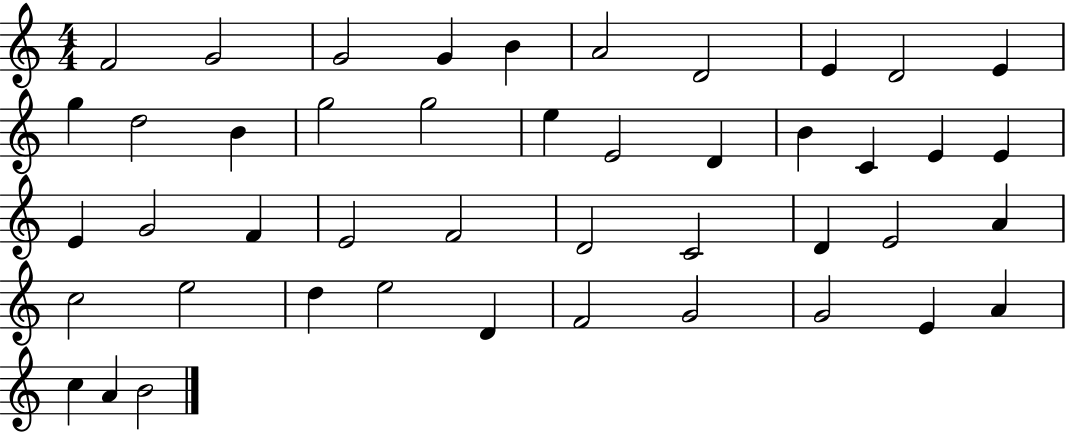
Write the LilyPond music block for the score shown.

{
  \clef treble
  \numericTimeSignature
  \time 4/4
  \key c \major
  f'2 g'2 | g'2 g'4 b'4 | a'2 d'2 | e'4 d'2 e'4 | \break g''4 d''2 b'4 | g''2 g''2 | e''4 e'2 d'4 | b'4 c'4 e'4 e'4 | \break e'4 g'2 f'4 | e'2 f'2 | d'2 c'2 | d'4 e'2 a'4 | \break c''2 e''2 | d''4 e''2 d'4 | f'2 g'2 | g'2 e'4 a'4 | \break c''4 a'4 b'2 | \bar "|."
}